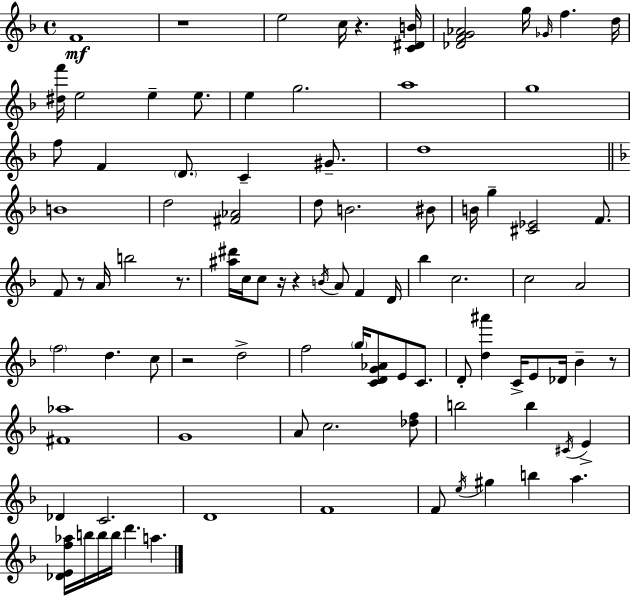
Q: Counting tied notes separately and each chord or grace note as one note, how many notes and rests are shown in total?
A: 94